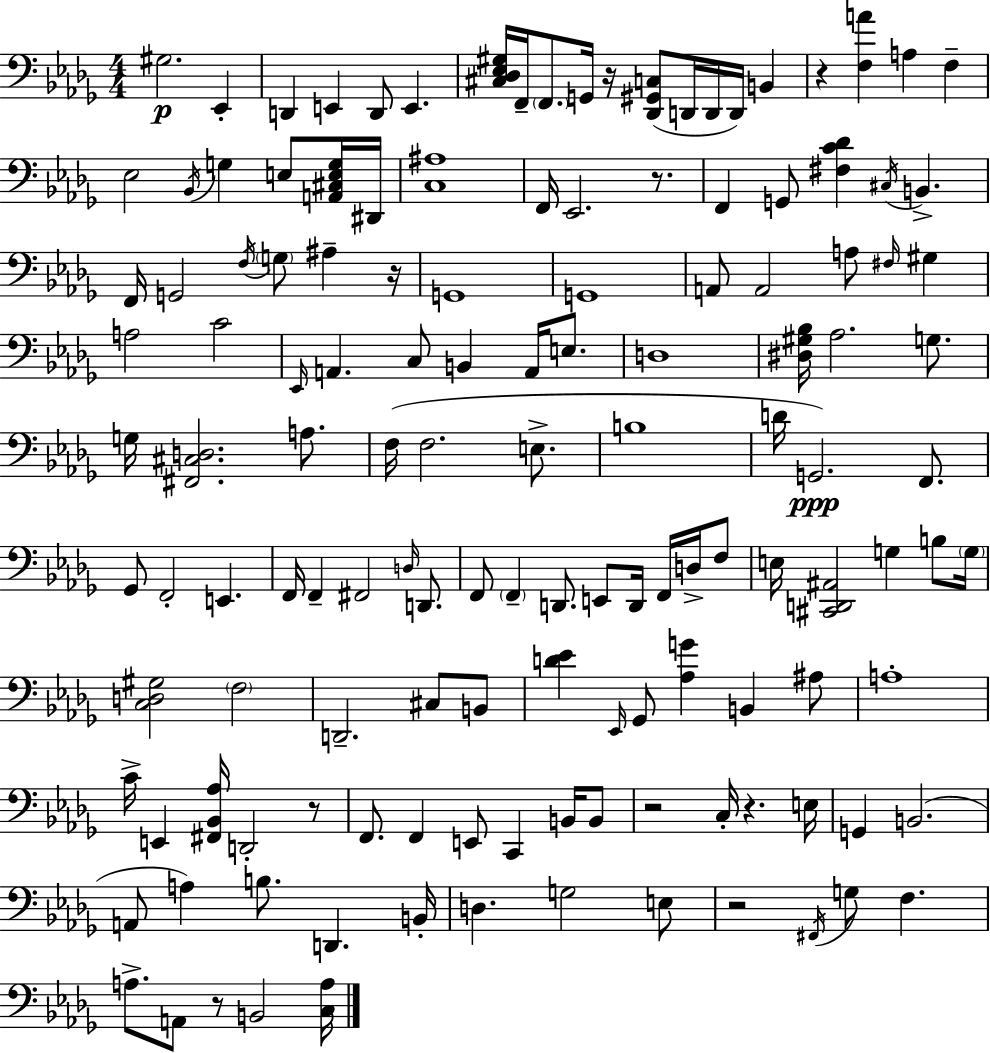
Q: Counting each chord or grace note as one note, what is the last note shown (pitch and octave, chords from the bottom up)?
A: [C3,A3]